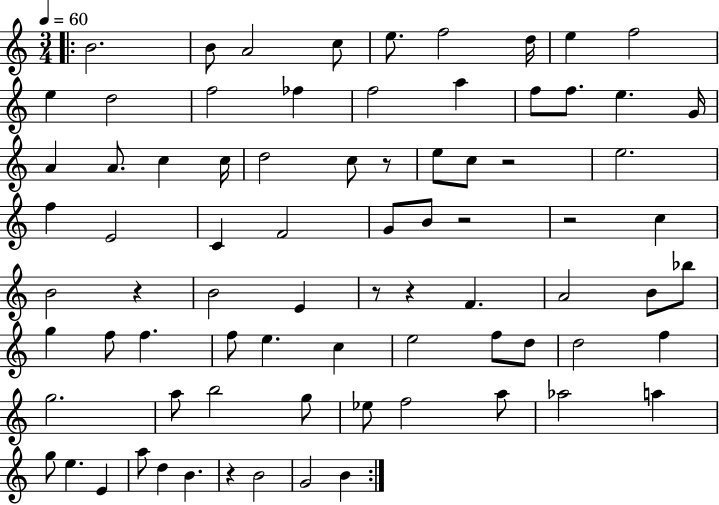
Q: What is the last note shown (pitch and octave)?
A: B4